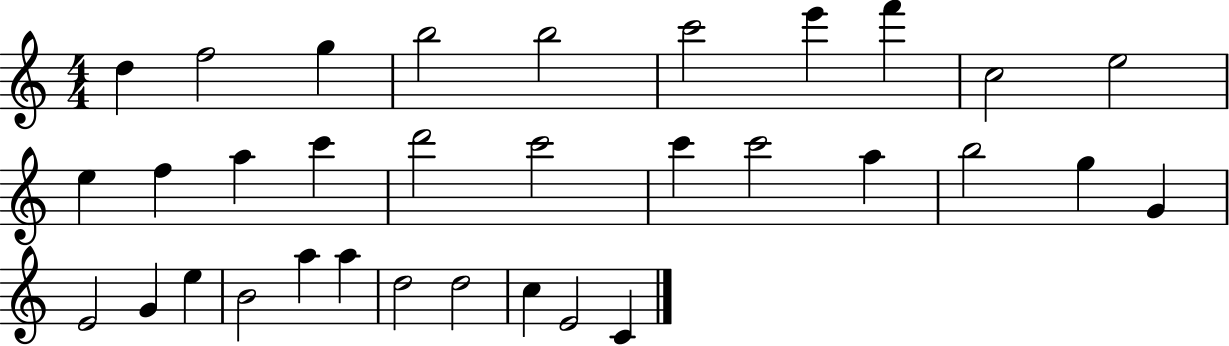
{
  \clef treble
  \numericTimeSignature
  \time 4/4
  \key c \major
  d''4 f''2 g''4 | b''2 b''2 | c'''2 e'''4 f'''4 | c''2 e''2 | \break e''4 f''4 a''4 c'''4 | d'''2 c'''2 | c'''4 c'''2 a''4 | b''2 g''4 g'4 | \break e'2 g'4 e''4 | b'2 a''4 a''4 | d''2 d''2 | c''4 e'2 c'4 | \break \bar "|."
}